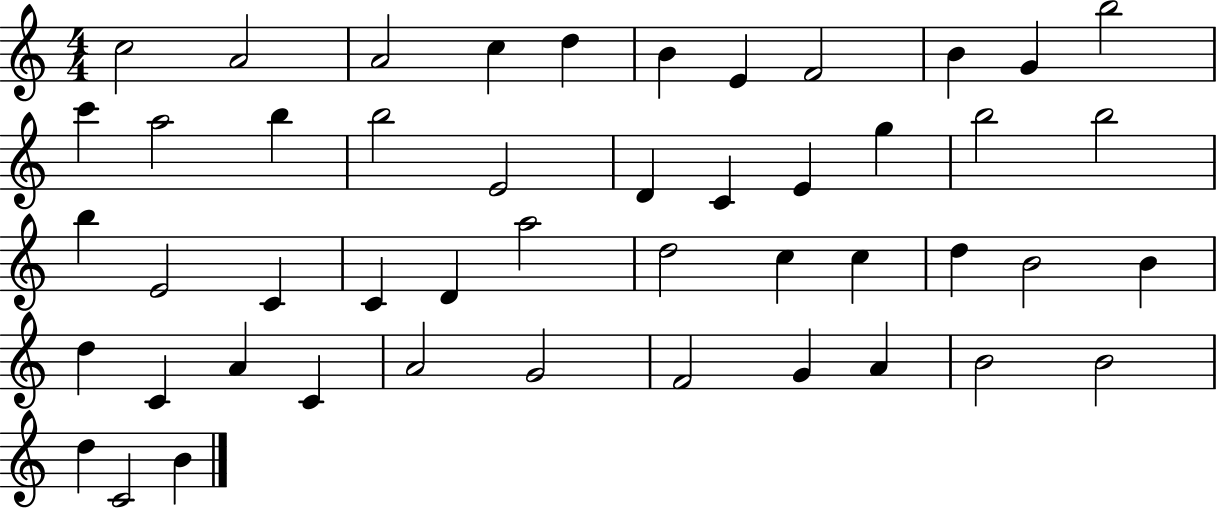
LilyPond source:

{
  \clef treble
  \numericTimeSignature
  \time 4/4
  \key c \major
  c''2 a'2 | a'2 c''4 d''4 | b'4 e'4 f'2 | b'4 g'4 b''2 | \break c'''4 a''2 b''4 | b''2 e'2 | d'4 c'4 e'4 g''4 | b''2 b''2 | \break b''4 e'2 c'4 | c'4 d'4 a''2 | d''2 c''4 c''4 | d''4 b'2 b'4 | \break d''4 c'4 a'4 c'4 | a'2 g'2 | f'2 g'4 a'4 | b'2 b'2 | \break d''4 c'2 b'4 | \bar "|."
}